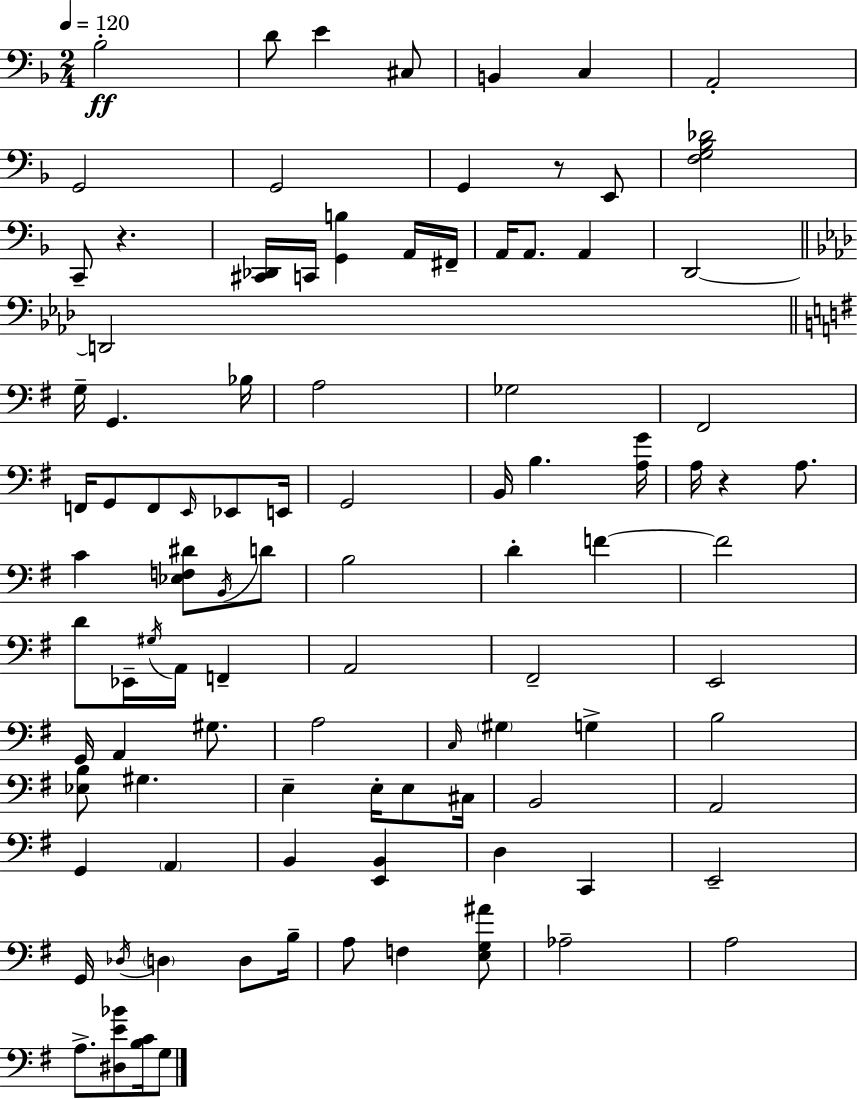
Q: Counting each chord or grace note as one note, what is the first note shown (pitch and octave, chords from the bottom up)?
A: Bb3